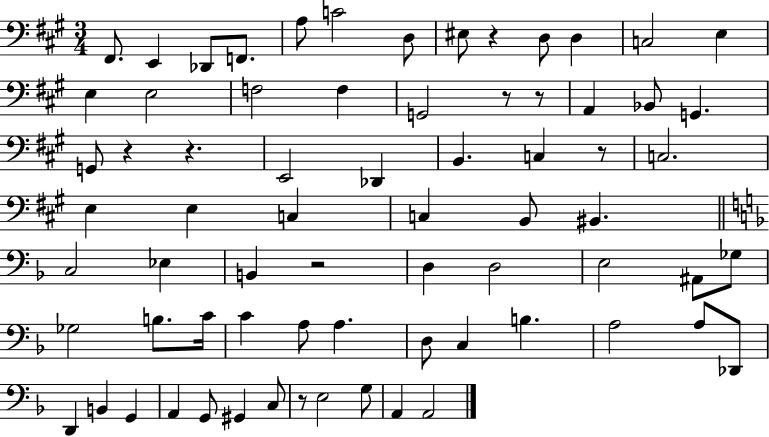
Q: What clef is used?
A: bass